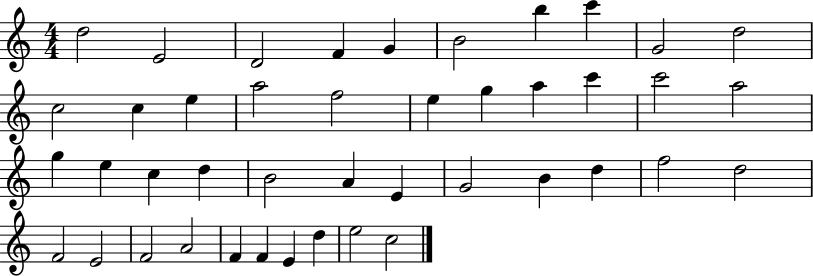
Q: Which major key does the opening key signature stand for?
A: C major